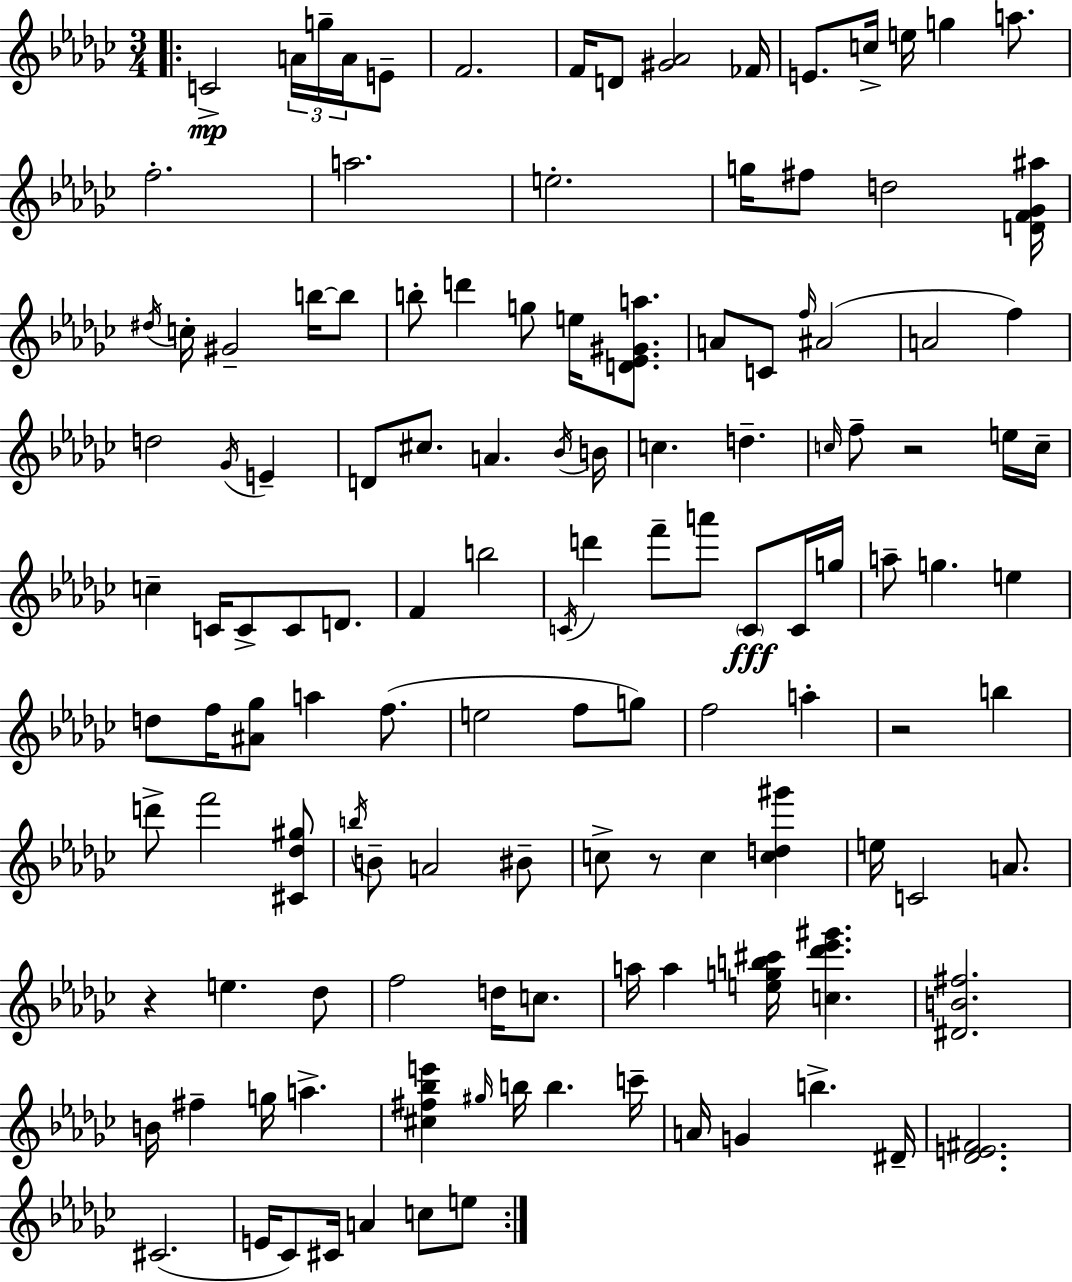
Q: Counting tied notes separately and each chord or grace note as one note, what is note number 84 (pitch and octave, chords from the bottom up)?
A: B5